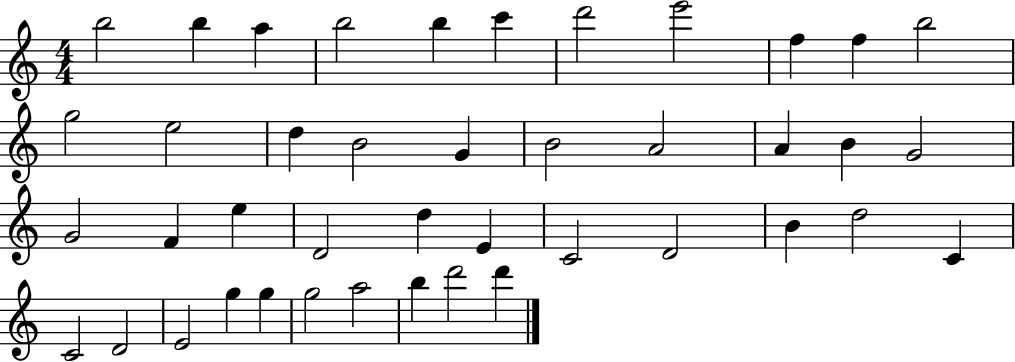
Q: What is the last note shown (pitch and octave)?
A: D6